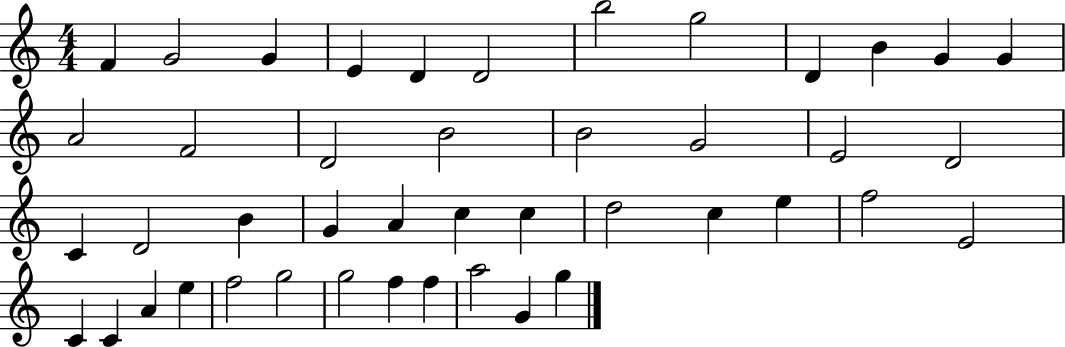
X:1
T:
M:4/4
L:1/8
K:C
F2 G4 G2 | E2 D2 D4 | b4 g4 | D2 B2 G2 G2 |
A4 F4 | D4 B4 | B4 G4 | E4 D4 |
C2 D4 B2 | G2 A2 c2 c2 | d4 c2 e2 | f4 E4 |
C2 C2 A2 e2 | f4 g4 | g4 f2 f2 | a4 G2 g2 |]